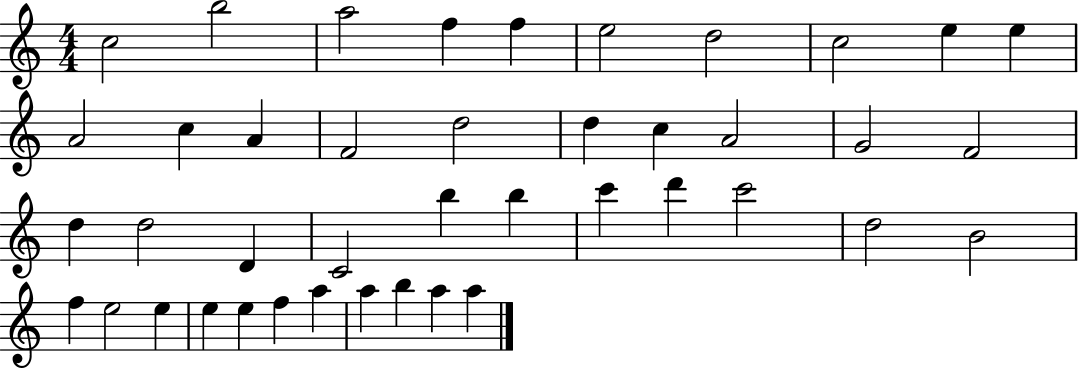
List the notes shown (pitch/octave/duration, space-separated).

C5/h B5/h A5/h F5/q F5/q E5/h D5/h C5/h E5/q E5/q A4/h C5/q A4/q F4/h D5/h D5/q C5/q A4/h G4/h F4/h D5/q D5/h D4/q C4/h B5/q B5/q C6/q D6/q C6/h D5/h B4/h F5/q E5/h E5/q E5/q E5/q F5/q A5/q A5/q B5/q A5/q A5/q